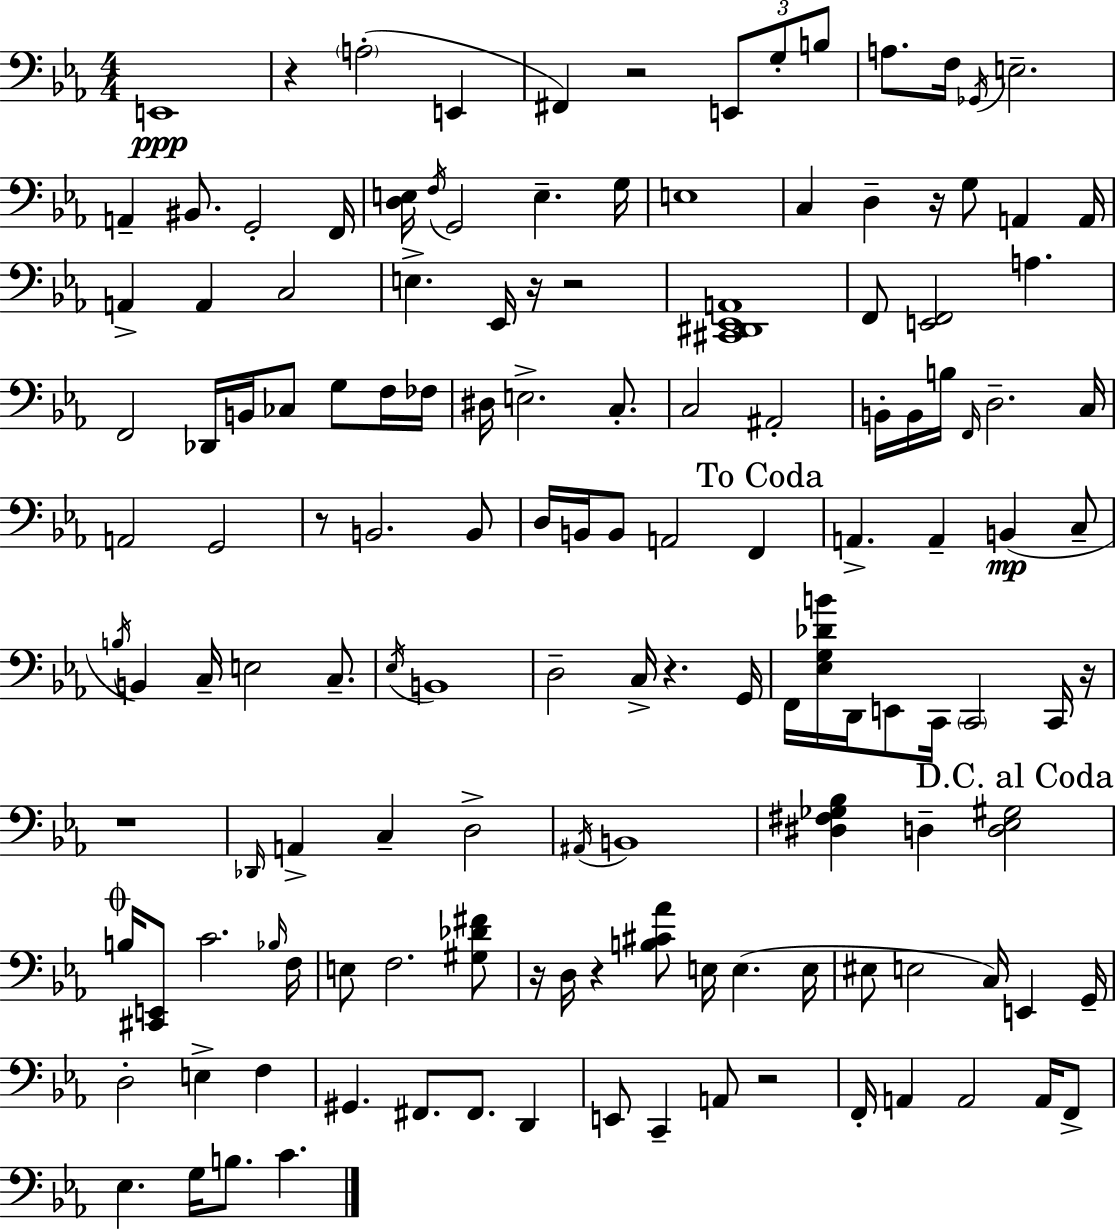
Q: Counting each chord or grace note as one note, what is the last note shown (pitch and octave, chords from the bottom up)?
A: C4